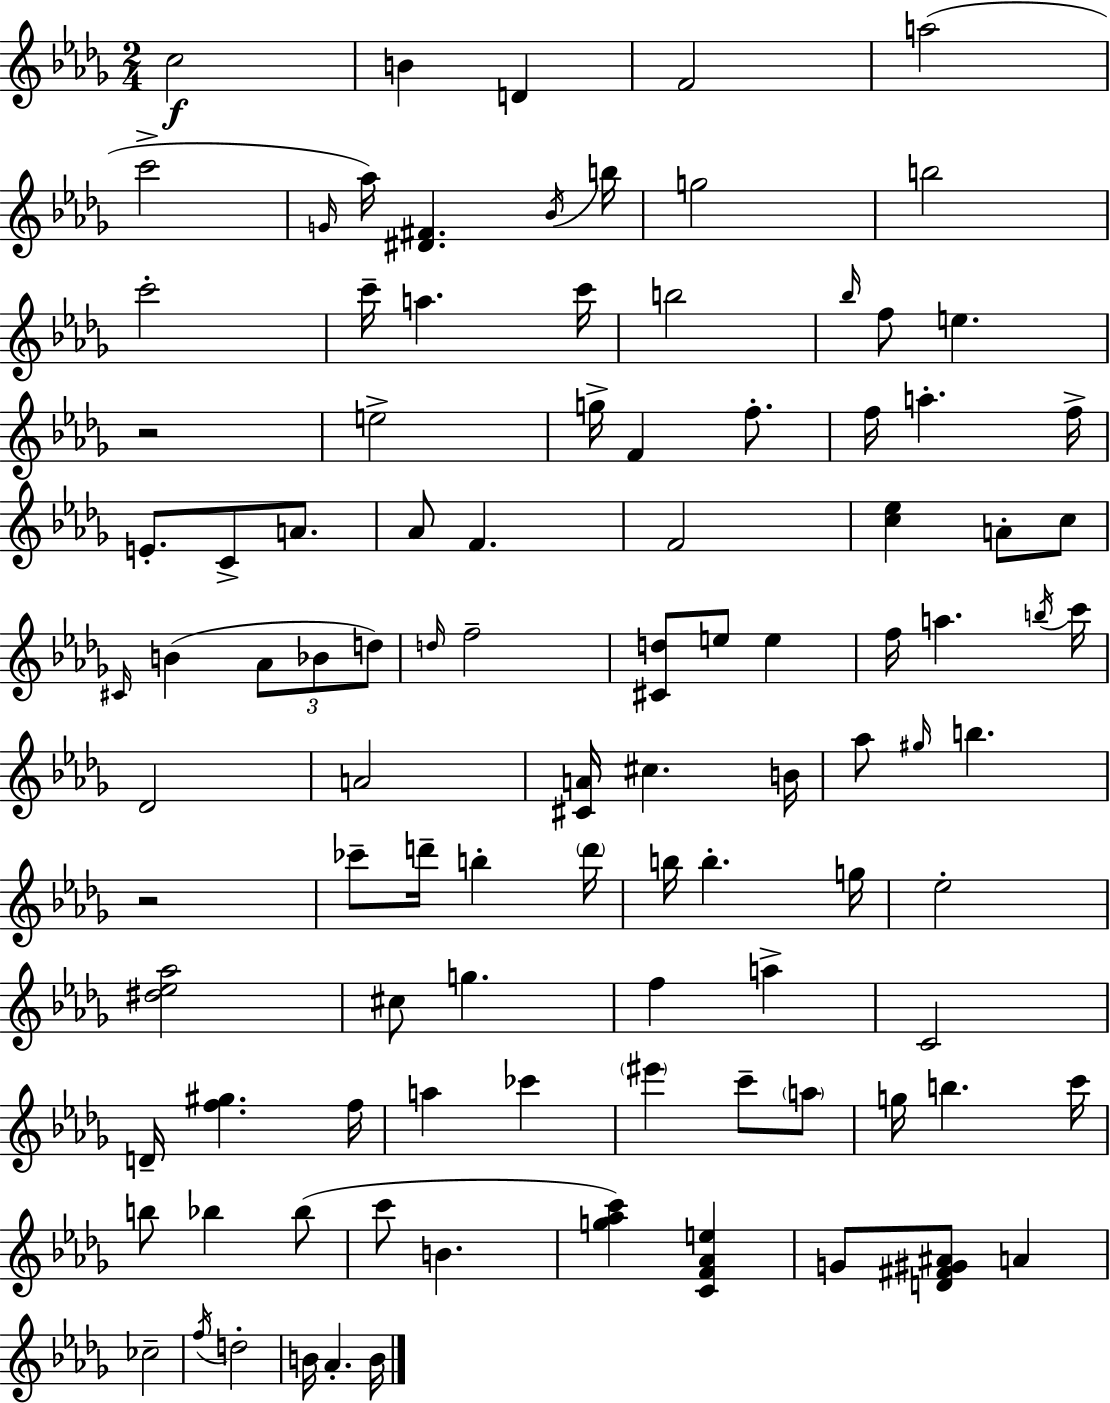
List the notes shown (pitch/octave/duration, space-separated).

C5/h B4/q D4/q F4/h A5/h C6/h {G4/s} Ab5/s [D#4,F#4]/q. {Bb4/s} B5/s G5/h B5/h C6/h C6/s A5/q. C6/s B5/h {Bb5/s} F5/e E5/q. R/h E5/h G5/s F4/q F5/e. F5/s A5/q. F5/s E4/e. C4/e A4/e. Ab4/e F4/q. F4/h [C5,Eb5]/q A4/e C5/e {C#4/s} B4/q 3(Ab4/e Bb4/e D5/e) {D5/s} F5/h [C#4,D5]/e E5/e E5/q F5/s A5/q. {B5/s} C6/s Db4/h A4/h [C#4,A4]/s C#5/q. B4/s Ab5/e {G#5/s} B5/q. R/h Cb6/e D6/s B5/q D6/s B5/s B5/q. G5/s Eb5/h [D#5,Eb5,Ab5]/h C#5/e G5/q. F5/q A5/q C4/h D4/s [F5,G#5]/q. F5/s A5/q Cb6/q E#6/q C6/e A5/e G5/s B5/q. C6/s B5/e Bb5/q Bb5/e C6/e B4/q. [G5,Ab5,C6]/q [C4,F4,Ab4,E5]/q G4/e [D4,F#4,G#4,A#4]/e A4/q Cb5/h {F5/s} D5/h B4/s Ab4/q. B4/s